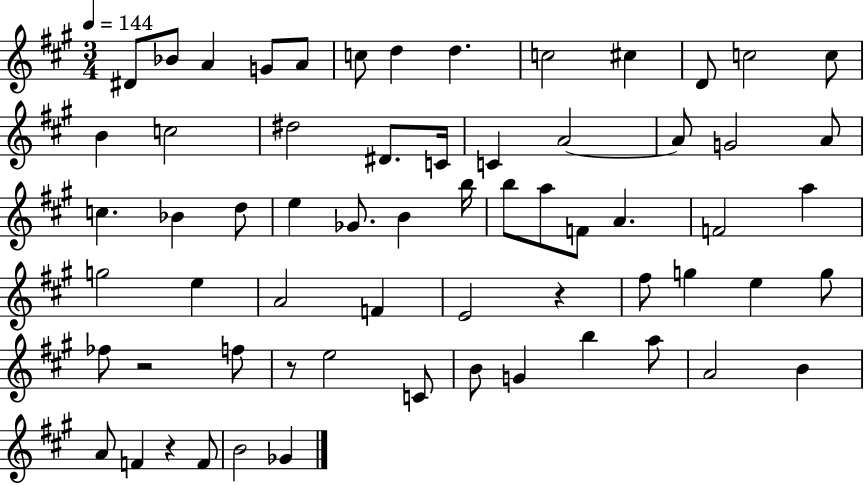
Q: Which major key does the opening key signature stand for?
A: A major